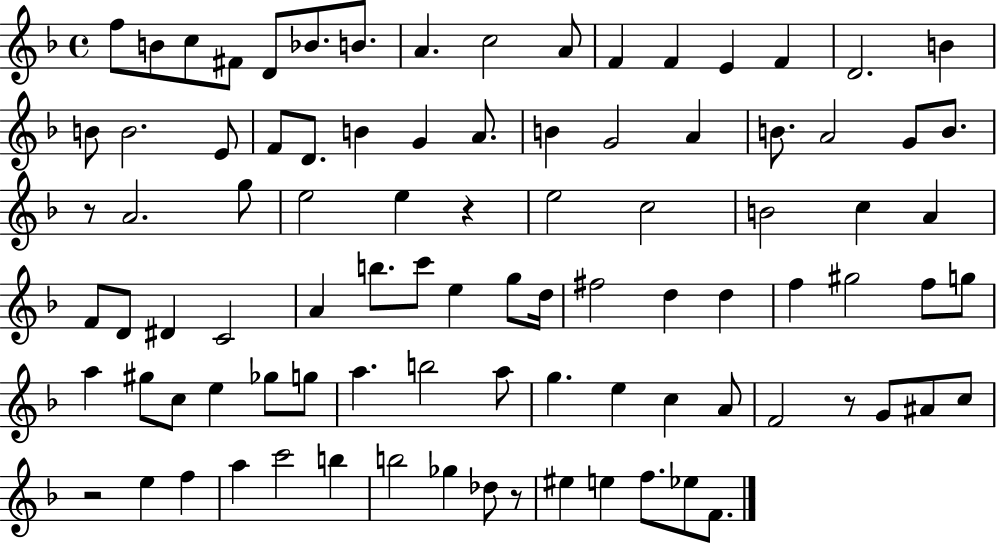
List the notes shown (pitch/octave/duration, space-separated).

F5/e B4/e C5/e F#4/e D4/e Bb4/e. B4/e. A4/q. C5/h A4/e F4/q F4/q E4/q F4/q D4/h. B4/q B4/e B4/h. E4/e F4/e D4/e. B4/q G4/q A4/e. B4/q G4/h A4/q B4/e. A4/h G4/e B4/e. R/e A4/h. G5/e E5/h E5/q R/q E5/h C5/h B4/h C5/q A4/q F4/e D4/e D#4/q C4/h A4/q B5/e. C6/e E5/q G5/e D5/s F#5/h D5/q D5/q F5/q G#5/h F5/e G5/e A5/q G#5/e C5/e E5/q Gb5/e G5/e A5/q. B5/h A5/e G5/q. E5/q C5/q A4/e F4/h R/e G4/e A#4/e C5/e R/h E5/q F5/q A5/q C6/h B5/q B5/h Gb5/q Db5/e R/e E#5/q E5/q F5/e. Eb5/e F4/e.